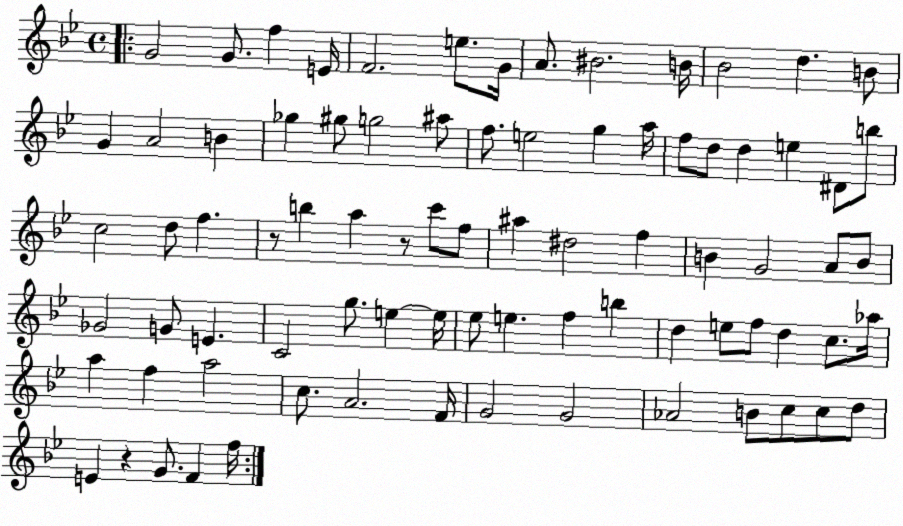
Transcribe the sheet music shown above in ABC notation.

X:1
T:
M:C
L:1/8
K:Bb
|: G4 G3/2 f2 =E/2 | F6 =e3/2 G/2 | A3/2 ^B6 =B/2 | B4 d3 =B |
G2 A4 =B2 | _g2 ^g =g4 ^a | f3/2 =e4 g2 a/2 | f d d2 =e2 ^D =b |
c4 d f3 | z =b2 a2 z c' f | ^a2 ^d4 f2 | =B2 G4 A =B |
_G4 =G =E3 | C4 g3/2 =e2- =e/2 | e =e3 f2 =b2 | d2 =e f d2 c3/2 _a/2 |
a2 f2 a4 | c3/2 A6 F/2 | G4 G4 | _A4 =B c c d |
=E2 z2 G3/2 F2 f/2 :|